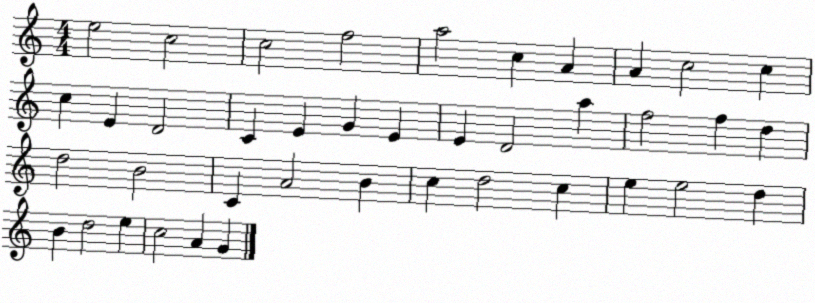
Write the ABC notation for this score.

X:1
T:
M:4/4
L:1/8
K:C
e4 c4 | c4 f4 | a4 c2 A2 | A2 c4 c2 |
c2 E2 D4 | C2 E2 G2 E2 | E2 D4 a2 | f4 f2 d2 |
d4 B4 | C2 A4 B2 | c2 d4 c2 | e2 e4 d2 |
B2 d4 e2 | c4 A2 G2 |]